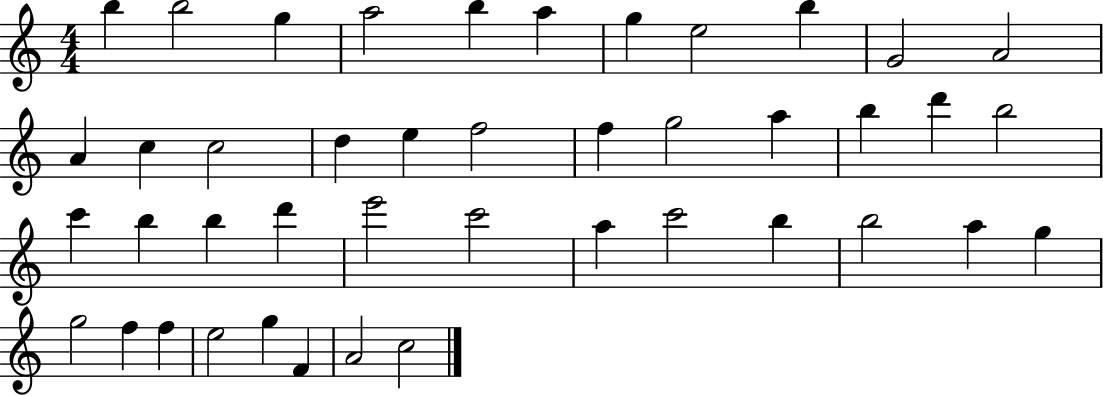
X:1
T:
M:4/4
L:1/8
K:C
b2 b4 g2 | a4 b2 a2 | g2 e4 b2 | G4 A4 |
A2 c2 c4 | d2 e2 f4 | f2 g4 a2 | b2 d'2 b4 |
c'2 b2 b2 d'2 | e'4 c'4 | a2 c'4 b2 | b4 a2 g2 |
g4 f2 f2 | e4 g2 F2 | A4 c4 |]